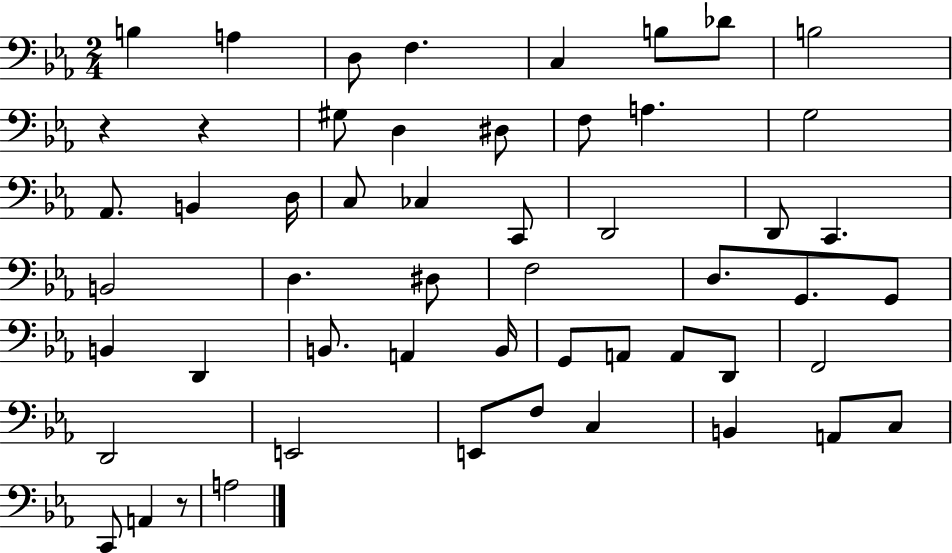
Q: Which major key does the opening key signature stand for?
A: Eb major